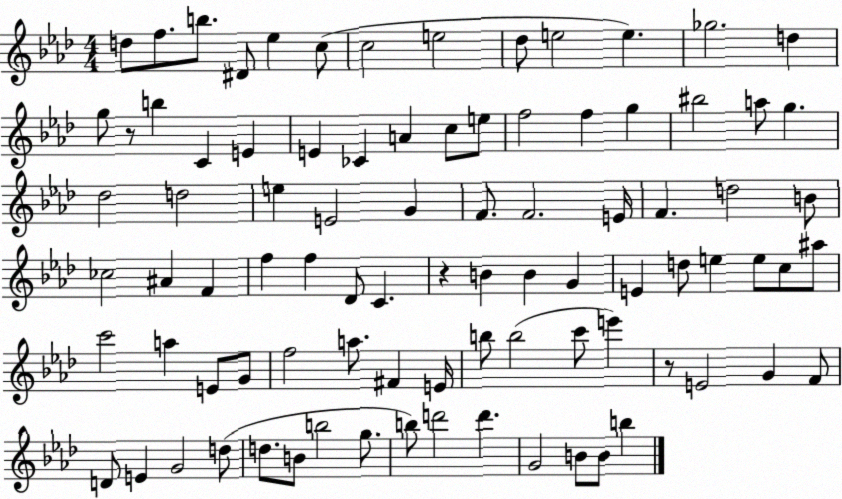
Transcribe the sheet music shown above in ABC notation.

X:1
T:
M:4/4
L:1/8
K:Ab
=d f3/2 =b3/2 ^D e2 (c | c4 =e4 | d =e4 =e3) | _g6 =d2 |
g z =b2 C2 =E2 | =E2 _C2 =A2 =c =e | f4 f2 g2 | ^b4 =a g3 |
d4 =d4 | =e2 =E4 G2 | F3/2 F6 =E/2 | F3 =d4 =B |
_c4 ^A2 F2 | f2 f2 D C3 | z2 =B2 =B2 G2 | =E2 =d =e2 =e c ^a |
c'4 =a2 =E G | f4 =a3/2 ^F2 =E/2 | =b (=b4 c' =e'2) | z =E4 G2 F |
=D =E2 G4 (=d | =d3/2 =B =b4 g3/2 | =b) =d'4 =d'3 | G4 =B =B =b2 |]